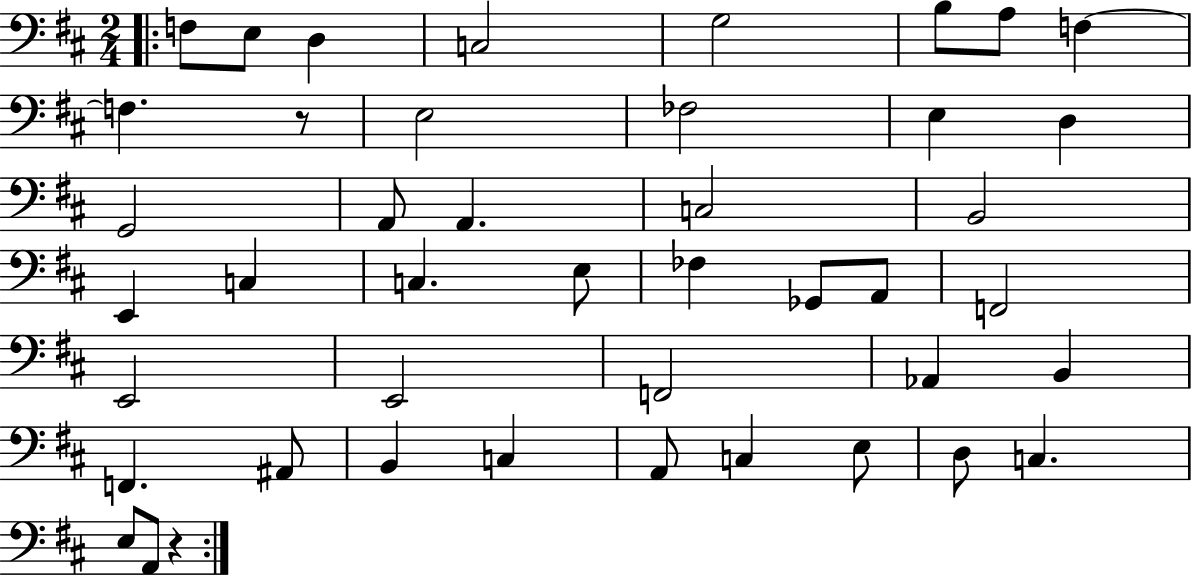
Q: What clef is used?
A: bass